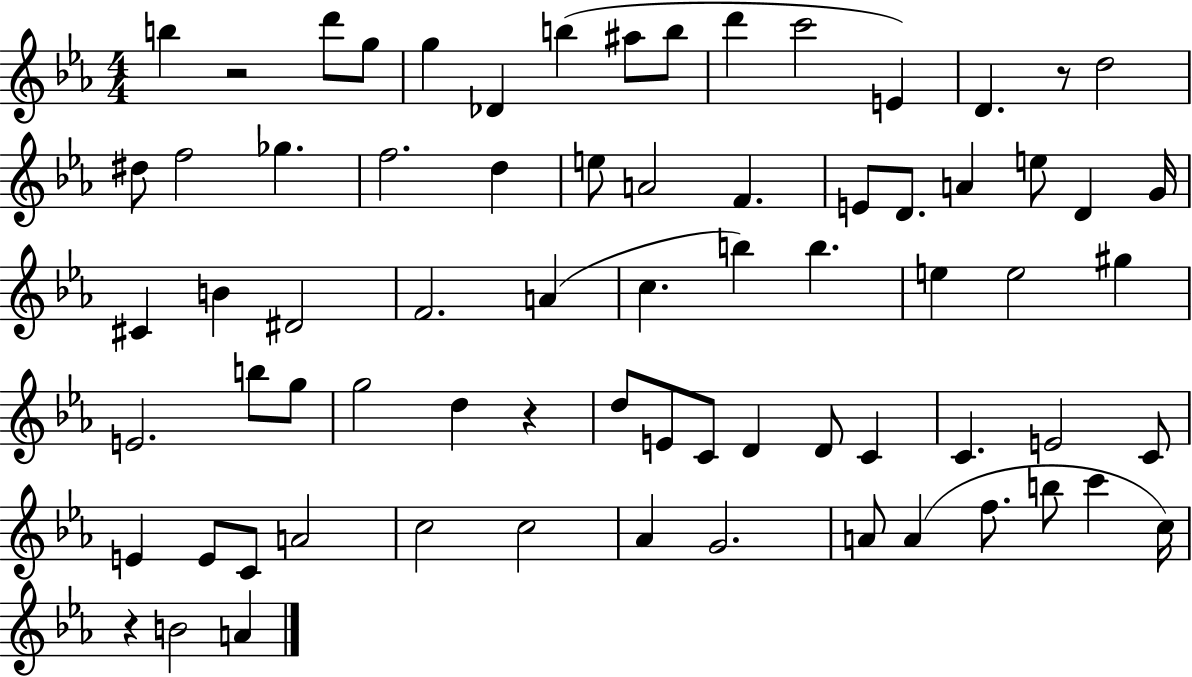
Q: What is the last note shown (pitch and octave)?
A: A4